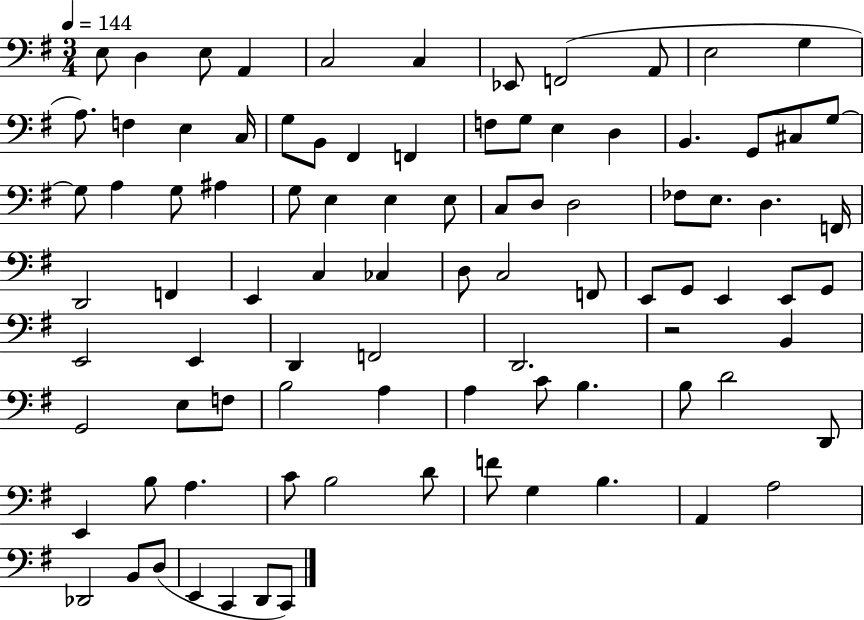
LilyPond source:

{
  \clef bass
  \numericTimeSignature
  \time 3/4
  \key g \major
  \tempo 4 = 144
  e8 d4 e8 a,4 | c2 c4 | ees,8 f,2( a,8 | e2 g4 | \break a8.) f4 e4 c16 | g8 b,8 fis,4 f,4 | f8 g8 e4 d4 | b,4. g,8 cis8 g8~ | \break g8 a4 g8 ais4 | g8 e4 e4 e8 | c8 d8 d2 | fes8 e8. d4. f,16 | \break d,2 f,4 | e,4 c4 ces4 | d8 c2 f,8 | e,8 g,8 e,4 e,8 g,8 | \break e,2 e,4 | d,4 f,2 | d,2. | r2 b,4 | \break g,2 e8 f8 | b2 a4 | a4 c'8 b4. | b8 d'2 d,8 | \break e,4 b8 a4. | c'8 b2 d'8 | f'8 g4 b4. | a,4 a2 | \break des,2 b,8 d8( | e,4 c,4 d,8 c,8) | \bar "|."
}